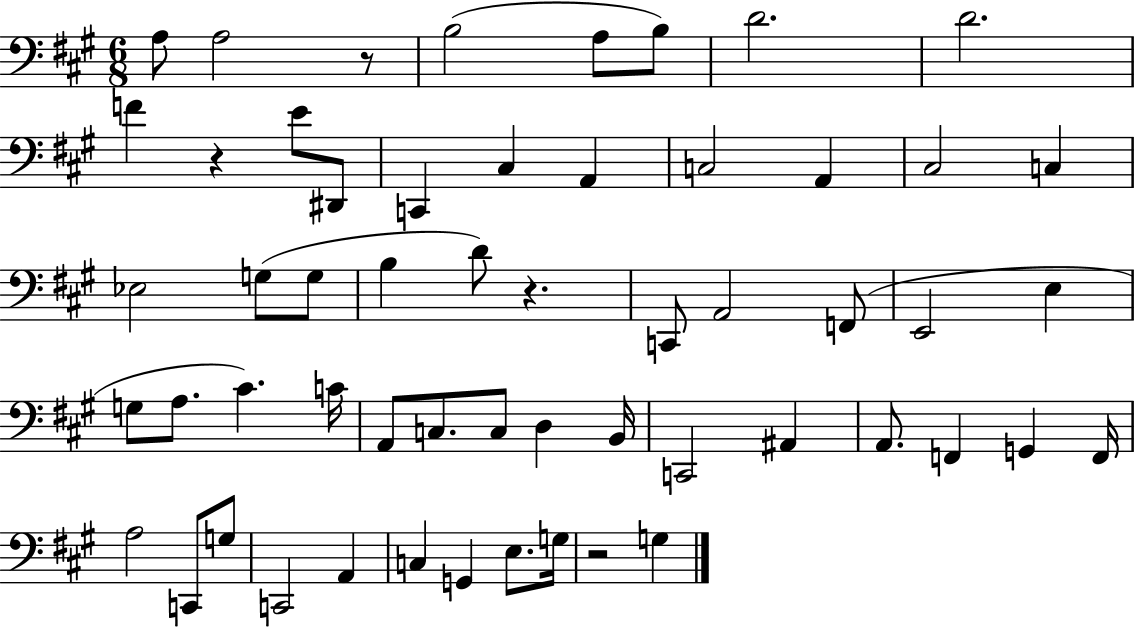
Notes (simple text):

A3/e A3/h R/e B3/h A3/e B3/e D4/h. D4/h. F4/q R/q E4/e D#2/e C2/q C#3/q A2/q C3/h A2/q C#3/h C3/q Eb3/h G3/e G3/e B3/q D4/e R/q. C2/e A2/h F2/e E2/h E3/q G3/e A3/e. C#4/q. C4/s A2/e C3/e. C3/e D3/q B2/s C2/h A#2/q A2/e. F2/q G2/q F2/s A3/h C2/e G3/e C2/h A2/q C3/q G2/q E3/e. G3/s R/h G3/q